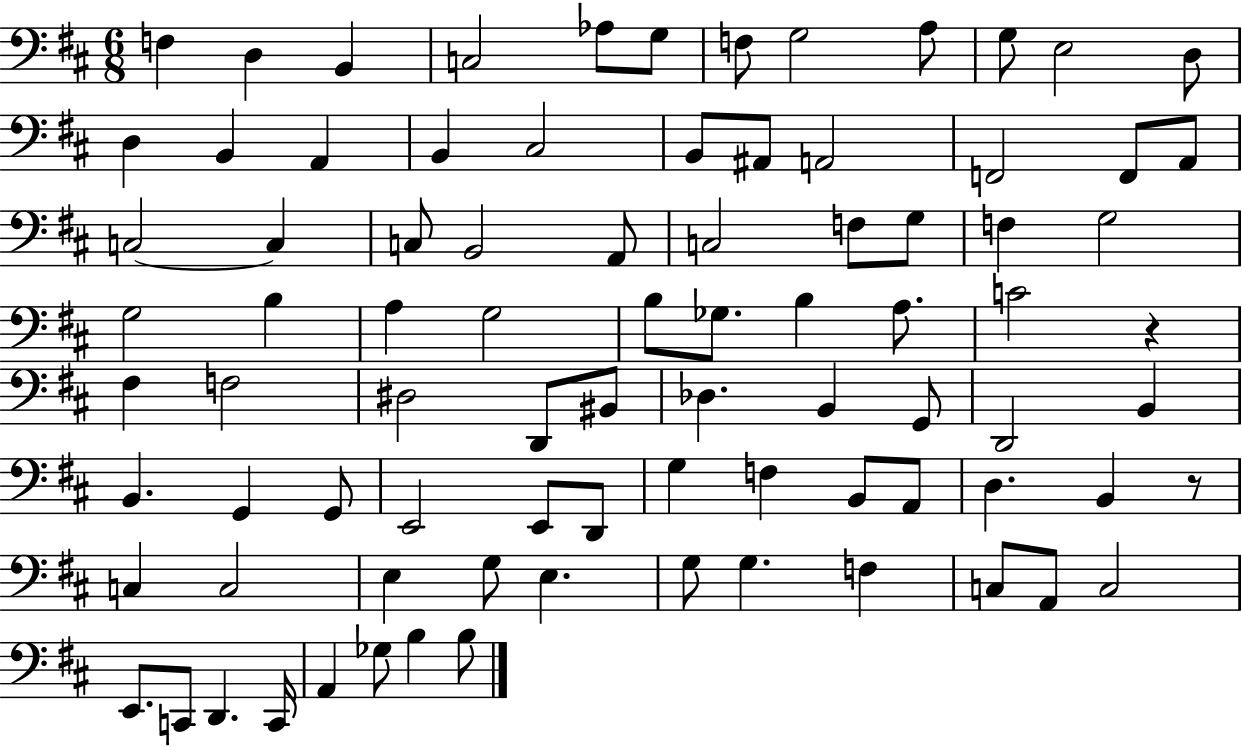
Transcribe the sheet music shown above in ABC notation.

X:1
T:
M:6/8
L:1/8
K:D clef=bass
=F,2 D,2 B,,2 | =C,4 _A, G, | =F, G,4 A, | G, E,4 D, |
D,2 B,,2 A,,2 | B,,2 C,4 | B,, ^A,, =A,,4 | =F,,4 =F,, A,, |
=C,4- =C,2 | =C, B,,4 A,, | =C,4 =F, G, | =F,2 G,4 |
G,4 B,2 | A,2 G,4 | B, _G,3/2 B,2 A,3/2 | =C4 z2 |
F,2 =F,4 | ^D,4 =D,, ^B,, | _D,3 B,,2 G,, | D,,4 B,,2 |
B,,3 G,,2 G,, | E,,4 E,, D,, | G,2 =F,2 B,, A,, | D,3 B,,2 z |
=C,2 =C,4 | E,2 G, E,3 | G, G,3 =F,2 | =C, A,, =C,4 |
E,,3/2 =C,, D,,3 =C,,/2 | A,,2 _G, B,2 B, |]